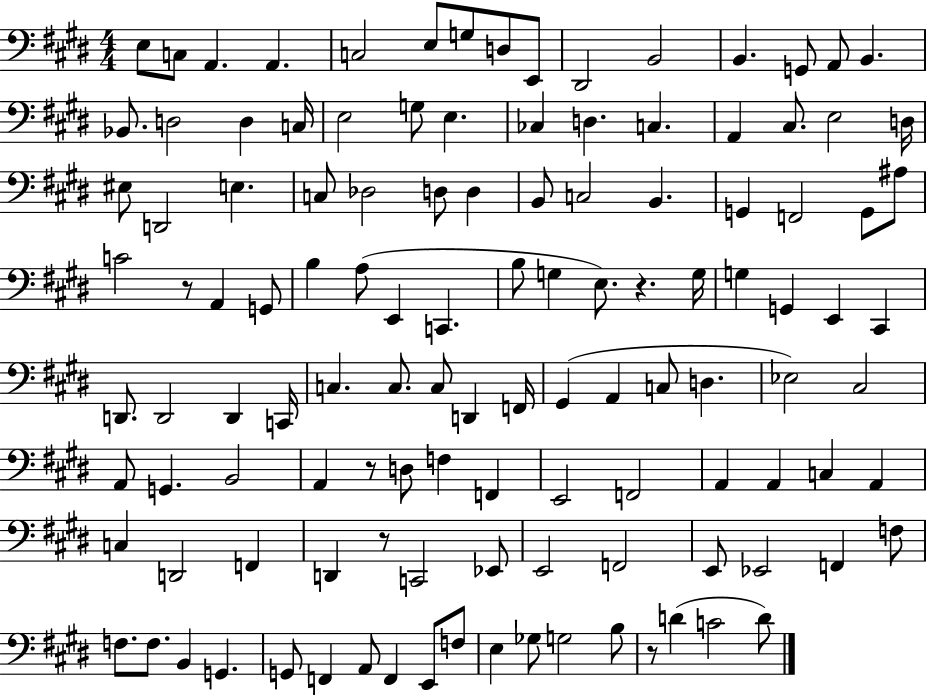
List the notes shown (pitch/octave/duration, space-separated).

E3/e C3/e A2/q. A2/q. C3/h E3/e G3/e D3/e E2/e D#2/h B2/h B2/q. G2/e A2/e B2/q. Bb2/e. D3/h D3/q C3/s E3/h G3/e E3/q. Cb3/q D3/q. C3/q. A2/q C#3/e. E3/h D3/s E#3/e D2/h E3/q. C3/e Db3/h D3/e D3/q B2/e C3/h B2/q. G2/q F2/h G2/e A#3/e C4/h R/e A2/q G2/e B3/q A3/e E2/q C2/q. B3/e G3/q E3/e. R/q. G3/s G3/q G2/q E2/q C#2/q D2/e. D2/h D2/q C2/s C3/q. C3/e. C3/e D2/q F2/s G#2/q A2/q C3/e D3/q. Eb3/h C#3/h A2/e G2/q. B2/h A2/q R/e D3/e F3/q F2/q E2/h F2/h A2/q A2/q C3/q A2/q C3/q D2/h F2/q D2/q R/e C2/h Eb2/e E2/h F2/h E2/e Eb2/h F2/q F3/e F3/e. F3/e. B2/q G2/q. G2/e F2/q A2/e F2/q E2/e F3/e E3/q Gb3/e G3/h B3/e R/e D4/q C4/h D4/e